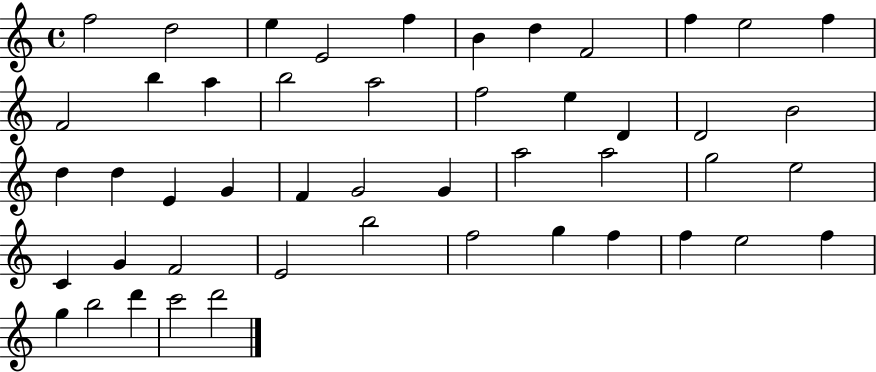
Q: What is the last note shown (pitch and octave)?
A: D6